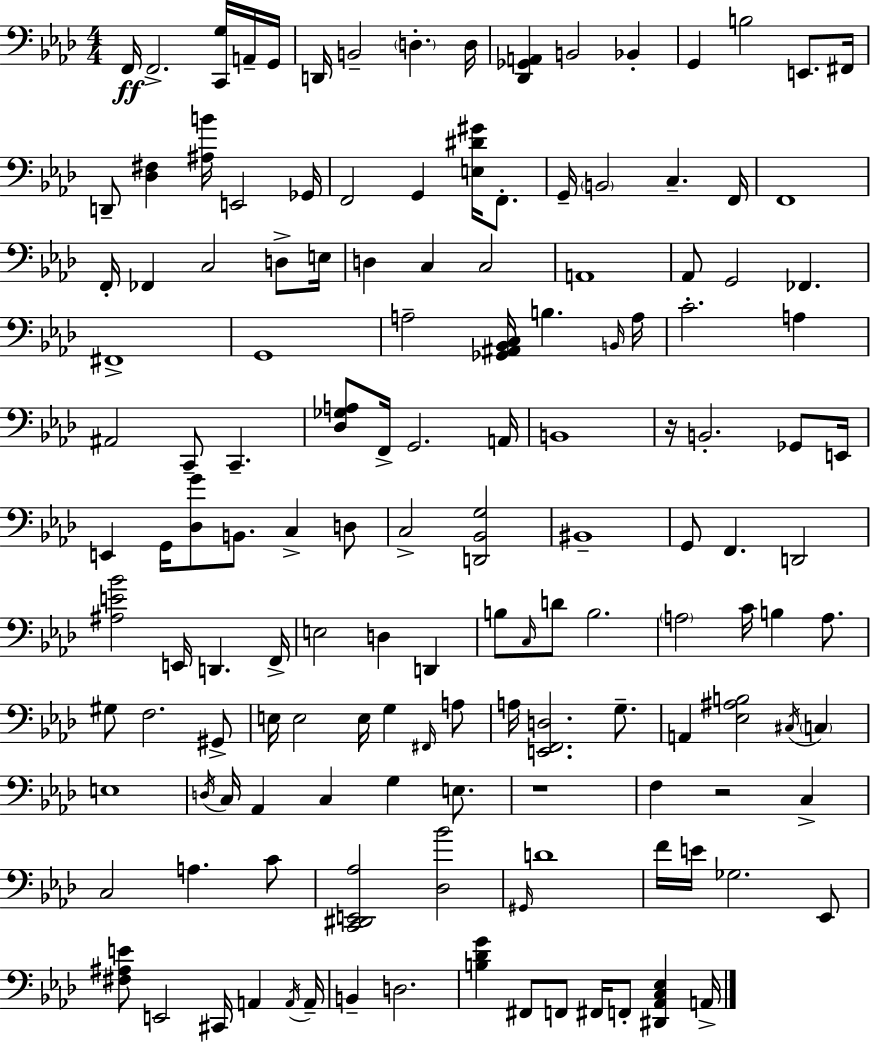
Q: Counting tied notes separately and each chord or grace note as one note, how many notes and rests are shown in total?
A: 143